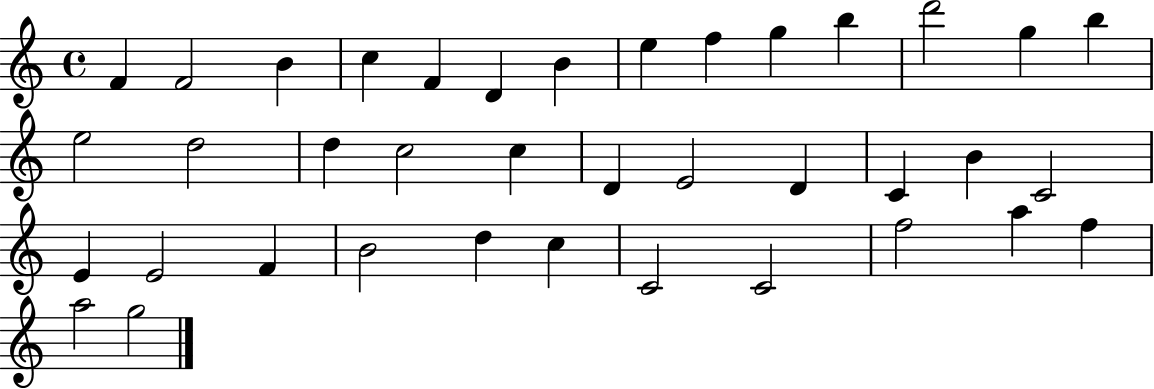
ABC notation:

X:1
T:
M:C
L:1/8
K:C
F2 F4 B2 | c2 F2 D2 B2 | e2 f2 g2 b2 | d'4 g2 b2 |
e4 d4 | d2 c4 c2 | D2 E4 D2 | C2 B2 C4 |
E2 E4 F2 | B4 d2 c2 | C4 C4 | f4 a2 f2 |
a4 g4 |]